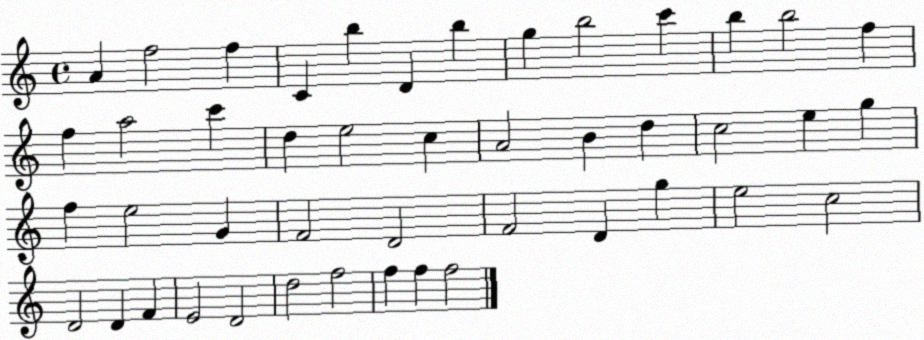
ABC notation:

X:1
T:
M:C
L:1/8
K:C
A2 f4 f2 | C2 b2 D2 b2 | g2 b4 c'2 | b2 b4 f2 |
f2 a4 c'2 | d2 e4 c2 | A4 B2 d2 | c4 e2 g2 |
f2 e4 G2 | F4 D4 | F4 D2 g2 | e4 c4 |
D4 D2 F2 | E4 D4 | d4 f4 | f2 f2 f4 |]